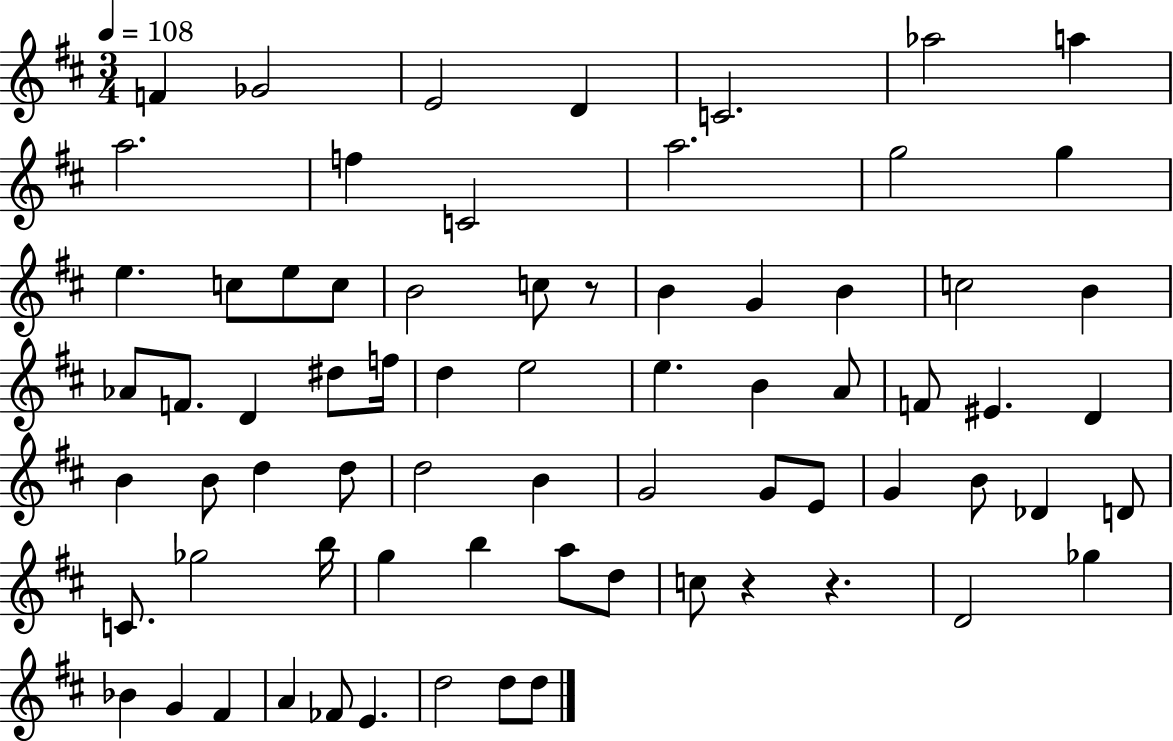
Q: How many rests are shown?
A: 3